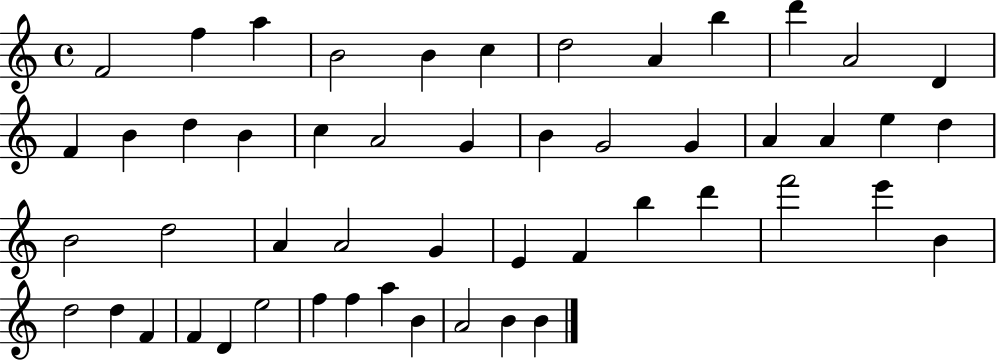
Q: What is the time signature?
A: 4/4